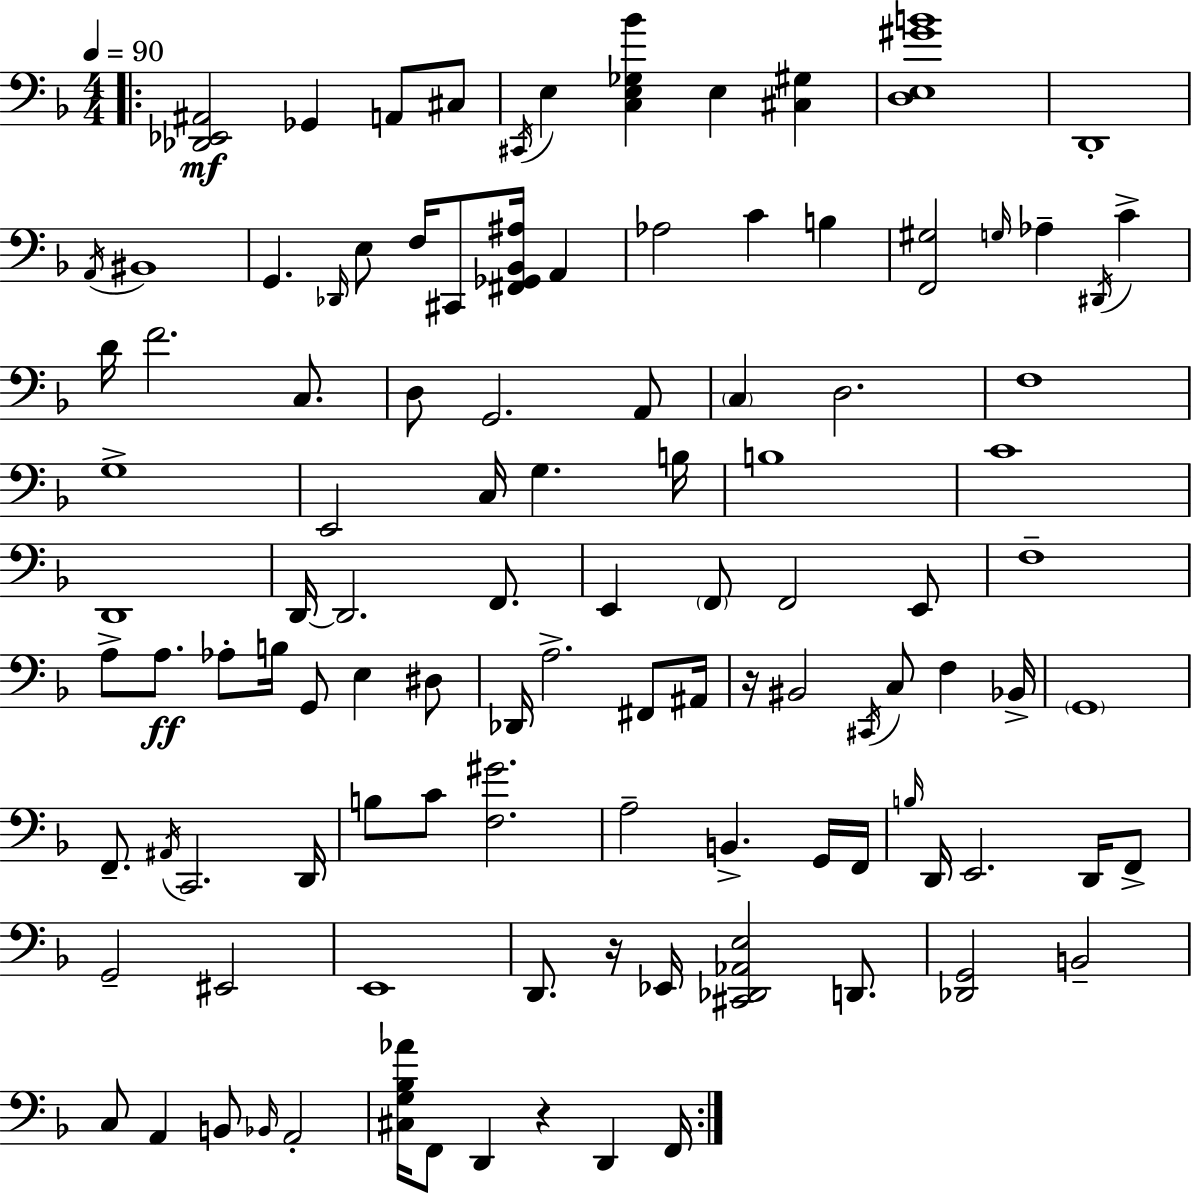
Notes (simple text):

[Db2,Eb2,A#2]/h Gb2/q A2/e C#3/e {C#2/s} E3/q [C3,E3,Gb3,Bb4]/q E3/q [C#3,G#3]/q [D3,E3,G#4,B4]/w D2/w {A2/s} B#2/w G2/q. {Db2/s} E3/e F3/s C#2/e [F#2,Gb2,Bb2,A#3]/s A2/q Ab3/h C4/q B3/q [F2,G#3]/h {G3/s} Ab3/q {D#2/s} C4/q D4/s F4/h. C3/e. D3/e G2/h. A2/e C3/q D3/h. F3/w G3/w E2/h C3/s G3/q. B3/s B3/w C4/w D2/w D2/s D2/h. F2/e. E2/q F2/e F2/h E2/e F3/w A3/e A3/e. Ab3/e B3/s G2/e E3/q D#3/e Db2/s A3/h. F#2/e A#2/s R/s B#2/h {C#2/s} C3/e F3/q Bb2/s G2/w F2/e. {A#2/s} C2/h. D2/s B3/e C4/e [F3,G#4]/h. A3/h B2/q. G2/s F2/s {B3/s} D2/s E2/h. D2/s F2/e G2/h E#2/h E2/w D2/e. R/s Eb2/s [C#2,Db2,Ab2,E3]/h D2/e. [Db2,G2]/h B2/h C3/e A2/q B2/e {Bb2/s} A2/h [C#3,G3,Bb3,Ab4]/s F2/e D2/q R/q D2/q F2/s